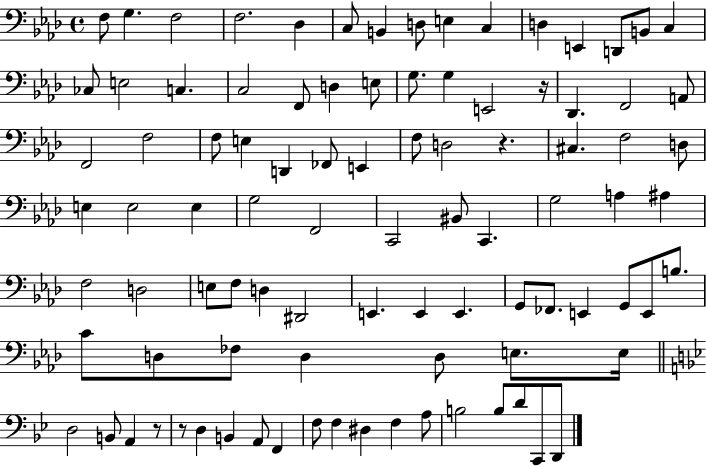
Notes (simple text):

F3/e G3/q. F3/h F3/h. Db3/q C3/e B2/q D3/e E3/q C3/q D3/q E2/q D2/e B2/e C3/q Cb3/e E3/h C3/q. C3/h F2/e D3/q E3/e G3/e. G3/q E2/h R/s Db2/q. F2/h A2/e F2/h F3/h F3/e E3/q D2/q Fb2/e E2/q F3/e D3/h R/q. C#3/q. F3/h D3/e E3/q E3/h E3/q G3/h F2/h C2/h B#2/e C2/q. G3/h A3/q A#3/q F3/h D3/h E3/e F3/e D3/q D#2/h E2/q. E2/q E2/q. G2/e Fb2/e. E2/q G2/e E2/e B3/e. C4/e D3/e Fb3/e D3/q D3/e E3/e. E3/s D3/h B2/e A2/q R/e R/e D3/q B2/q A2/e F2/q F3/e F3/q D#3/q F3/q A3/e B3/h B3/e D4/e C2/e D2/e